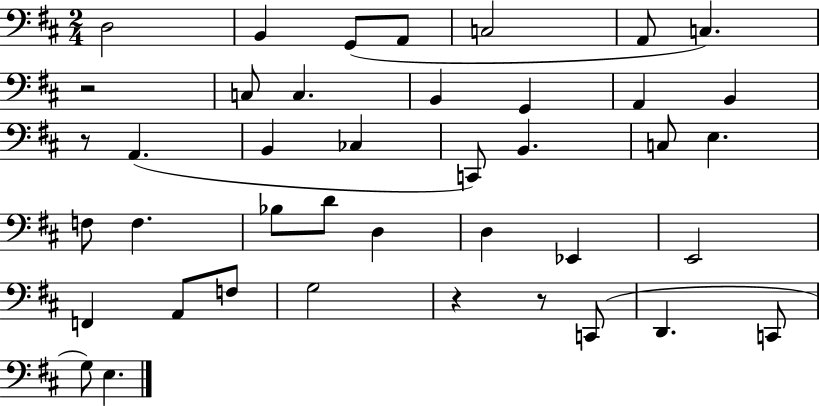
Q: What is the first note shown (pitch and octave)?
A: D3